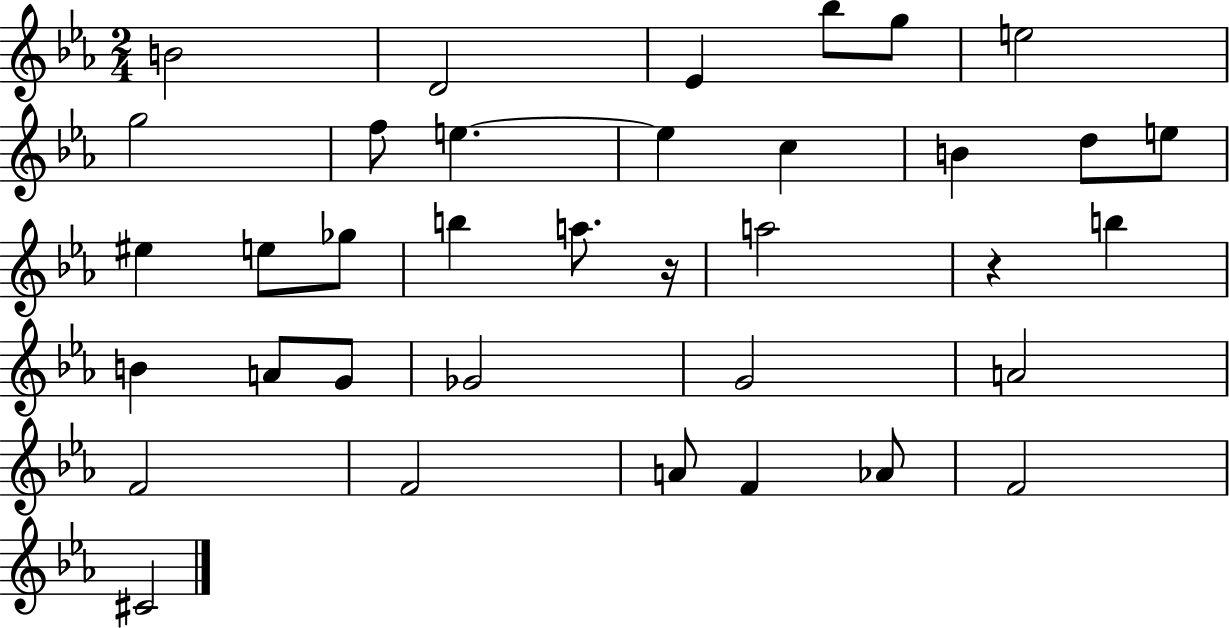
X:1
T:
M:2/4
L:1/8
K:Eb
=B4 | D4 | E2 b g | =e4 |
g4 | f =e3- | =e2 c2 | =B2 d =e |
^e2 =e _g | =b2 =a3/2 z/2 | =a4 | z2 =b2 |
=B2 =A G | _G4 | G4 | =A4 |
F4 | F4 | =A F2 _A | F4 |
^C4 |]